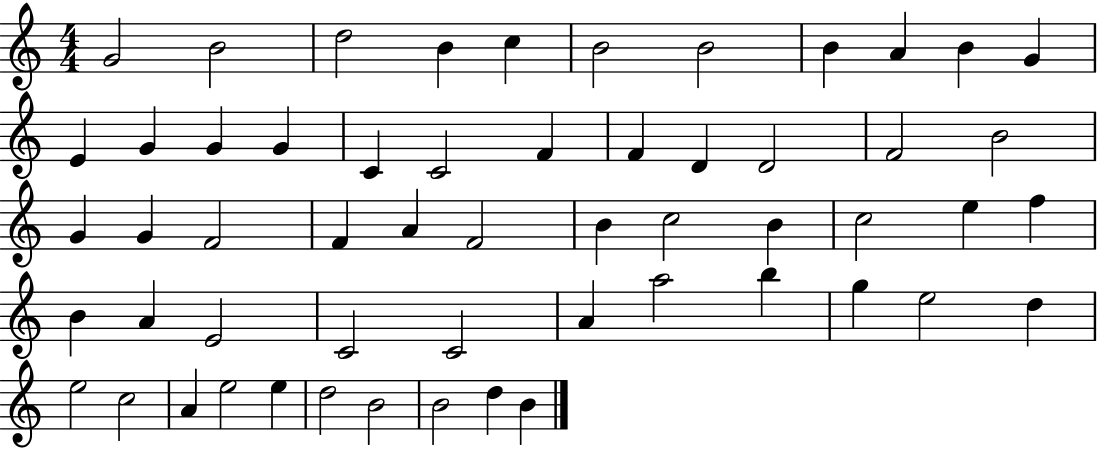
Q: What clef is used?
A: treble